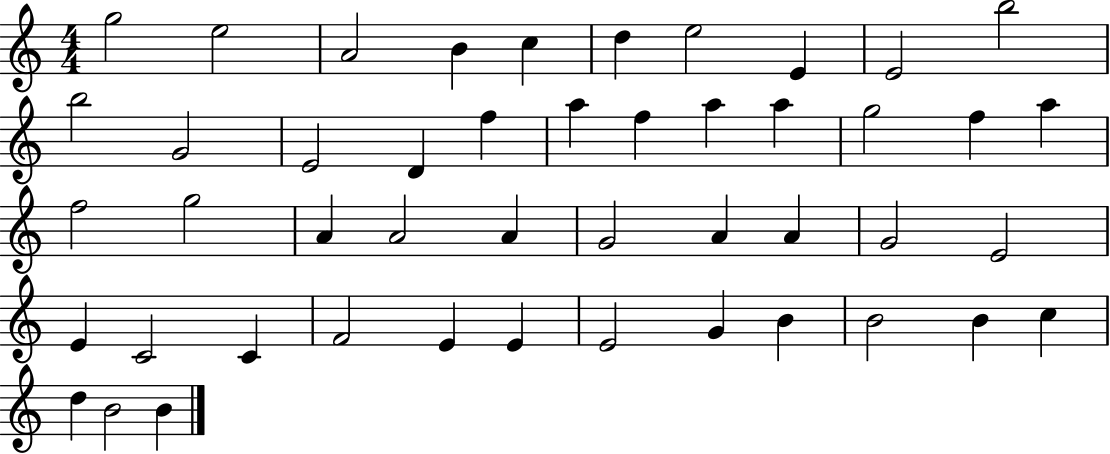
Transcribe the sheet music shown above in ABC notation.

X:1
T:
M:4/4
L:1/8
K:C
g4 e4 | A4 B2 c2 | d2 e4 E2 | E4 b4 |
b4 G4 | E4 D2 f2 | a2 f2 a2 a2 | g4 f2 a2 |
f4 g4 | A2 A4 A2 | G4 A2 A2 | G4 E4 |
E2 C4 C2 | F4 E2 E2 | E4 G2 B2 | B4 B2 c2 |
d2 B4 B2 |]